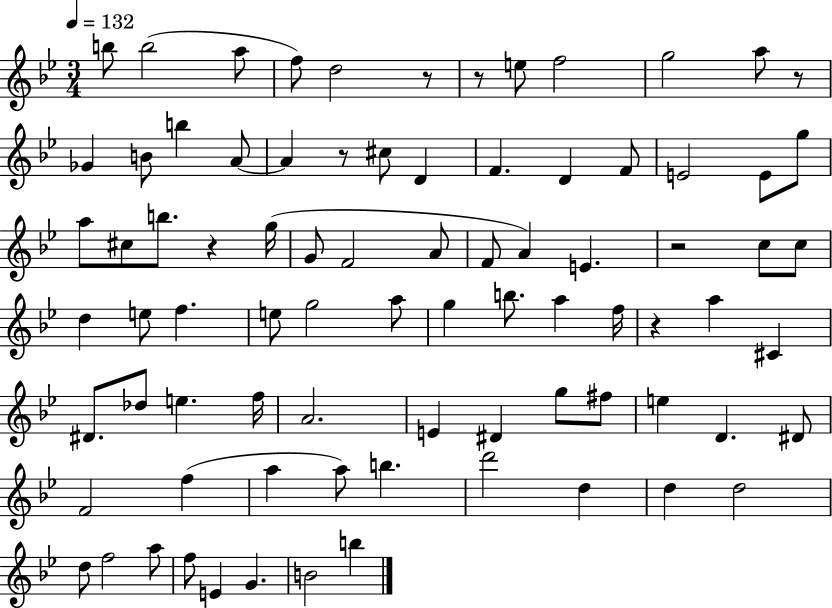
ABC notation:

X:1
T:
M:3/4
L:1/8
Q:1/4=132
K:Bb
=b (=b4 a | f) d4 z | z =e f4 | g4 a z |
_G2 =B =b2 A- | A2 z ^c D2 | F3 D2 F | =E4 =E g |
a ^c =b3/2 z2 (g/2 | G F4 A | F A2) =E3 | z4 c c |
d2 =e f3 | =e g4 a | g2 =b3/2 a2 f/2 | z2 a2 ^C2 |
^D3/2 _d =e3 f/2 | A6 | =E2 ^D2 g ^f | =e2 D3 ^D |
F4 (f2 | a2 a) =b3 | d'4 d2 | d2 d4 |
d f4 a | f =E2 G3 | =B4 =b2 |]